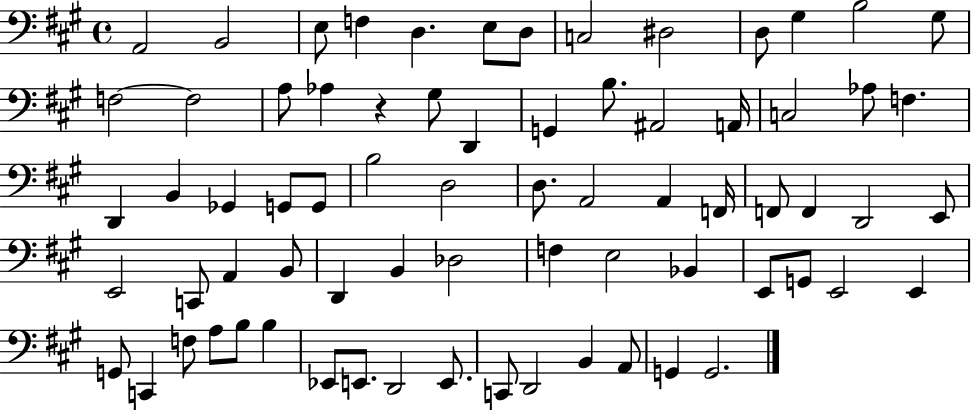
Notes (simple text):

A2/h B2/h E3/e F3/q D3/q. E3/e D3/e C3/h D#3/h D3/e G#3/q B3/h G#3/e F3/h F3/h A3/e Ab3/q R/q G#3/e D2/q G2/q B3/e. A#2/h A2/s C3/h Ab3/e F3/q. D2/q B2/q Gb2/q G2/e G2/e B3/h D3/h D3/e. A2/h A2/q F2/s F2/e F2/q D2/h E2/e E2/h C2/e A2/q B2/e D2/q B2/q Db3/h F3/q E3/h Bb2/q E2/e G2/e E2/h E2/q G2/e C2/q F3/e A3/e B3/e B3/q Eb2/e E2/e. D2/h E2/e. C2/e D2/h B2/q A2/e G2/q G2/h.